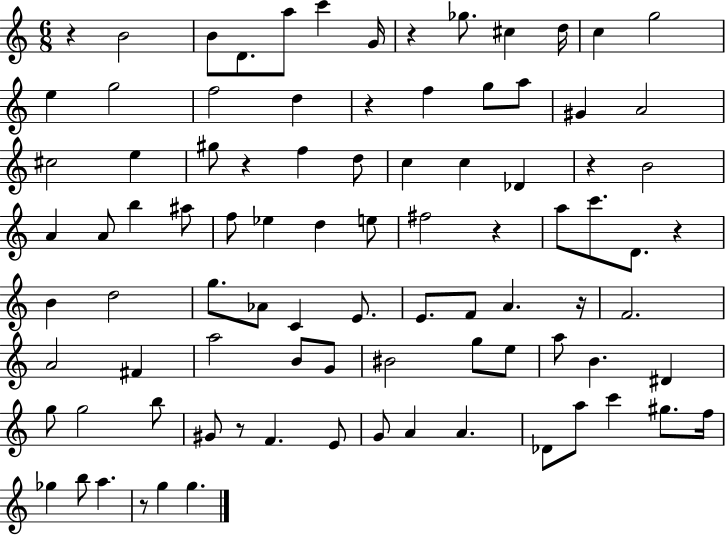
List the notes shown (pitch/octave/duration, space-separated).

R/q B4/h B4/e D4/e. A5/e C6/q G4/s R/q Gb5/e. C#5/q D5/s C5/q G5/h E5/q G5/h F5/h D5/q R/q F5/q G5/e A5/e G#4/q A4/h C#5/h E5/q G#5/e R/q F5/q D5/e C5/q C5/q Db4/q R/q B4/h A4/q A4/e B5/q A#5/e F5/e Eb5/q D5/q E5/e F#5/h R/q A5/e C6/e. D4/e. R/q B4/q D5/h G5/e. Ab4/e C4/q E4/e. E4/e. F4/e A4/q. R/s F4/h. A4/h F#4/q A5/h B4/e G4/e B#4/h G5/e E5/e A5/e B4/q. D#4/q G5/e G5/h B5/e G#4/e R/e F4/q. E4/e G4/e A4/q A4/q. Db4/e A5/e C6/q G#5/e. F5/s Gb5/q B5/e A5/q. R/e G5/q G5/q.